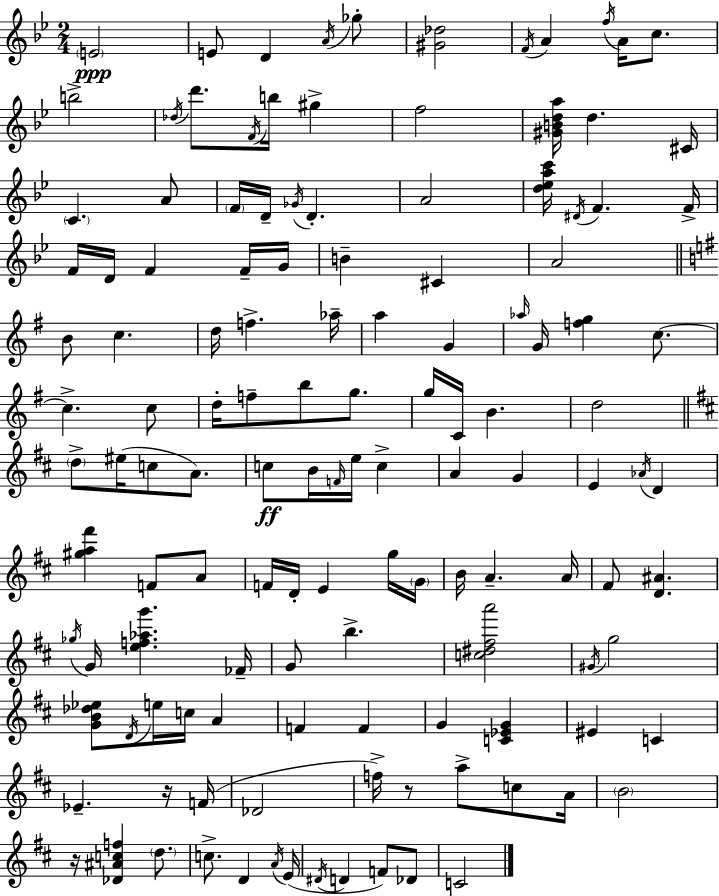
X:1
T:
M:2/4
L:1/8
K:Bb
!ppp!=E4 | =E D2 {/A/2} ._g | [^G_d]4 | {/F/2} A2 {/f/2} A/2 c3/2 |
!accent!=b4 | {/_d/2} =d'3/2 {/F/2} =b/2 !accent!^g2 | f4 | [^G=Bda]/2 d3 ^C/2 |
C3 A | F/2 !tenuto!D/2 {/_G/2} .D3 | A4 | [deac']/2 {/^D/2} F3 !accent!F/2 |
F/2 D/2 F2 !tenuto!F/2 G/2 | !tenuto!=B2 ^C2 | A4 ||
K:G
B c3 | d/2 !accent!=f3 !tenuto!_a/2 | a2 G2 | {_a/2} G/2 [=fg]2 c3/2- |
!accent!c3 c | .d/2 !tenuto!=f b g3/2 | g/2 C/2 B3 | d4 ||
K:D
!accent!d (^e/2 =c A3/2) | !ff!=c B/2 {=F/2} e/2 !accent!=c2 | A2 G2 | E2 {/_A/2} D2 |
[^gaf']2 =F A | =F/2 .D/2 E2 g/2 G/2 | B/2 !tenuto!A3 A/2 | F [D^A]3 |
{/_g/2} =G/2 [e=f_a=g']3 !tenuto!_F/2 | G !accent!b3 | [=c^dfa']4 | {/^G/2} =g4 |
[GB_d_e] {/=D/2} =e/2 =c/2 A2 | =F2 =F2 | G2 [=C_EG]2 | ^E2 =C2 |
!tenuto!_E3 z/2 (=F/2 | _D4 | !accent!=f/2) z !accent!a =c A/2 | B4 |
z/2 [_D^A=c=f]2 =d3/2 | !accent!=c3/2 D2 {/A/2} (E/2 | {/^D/2} =D2 =F) _D | =C4 |]